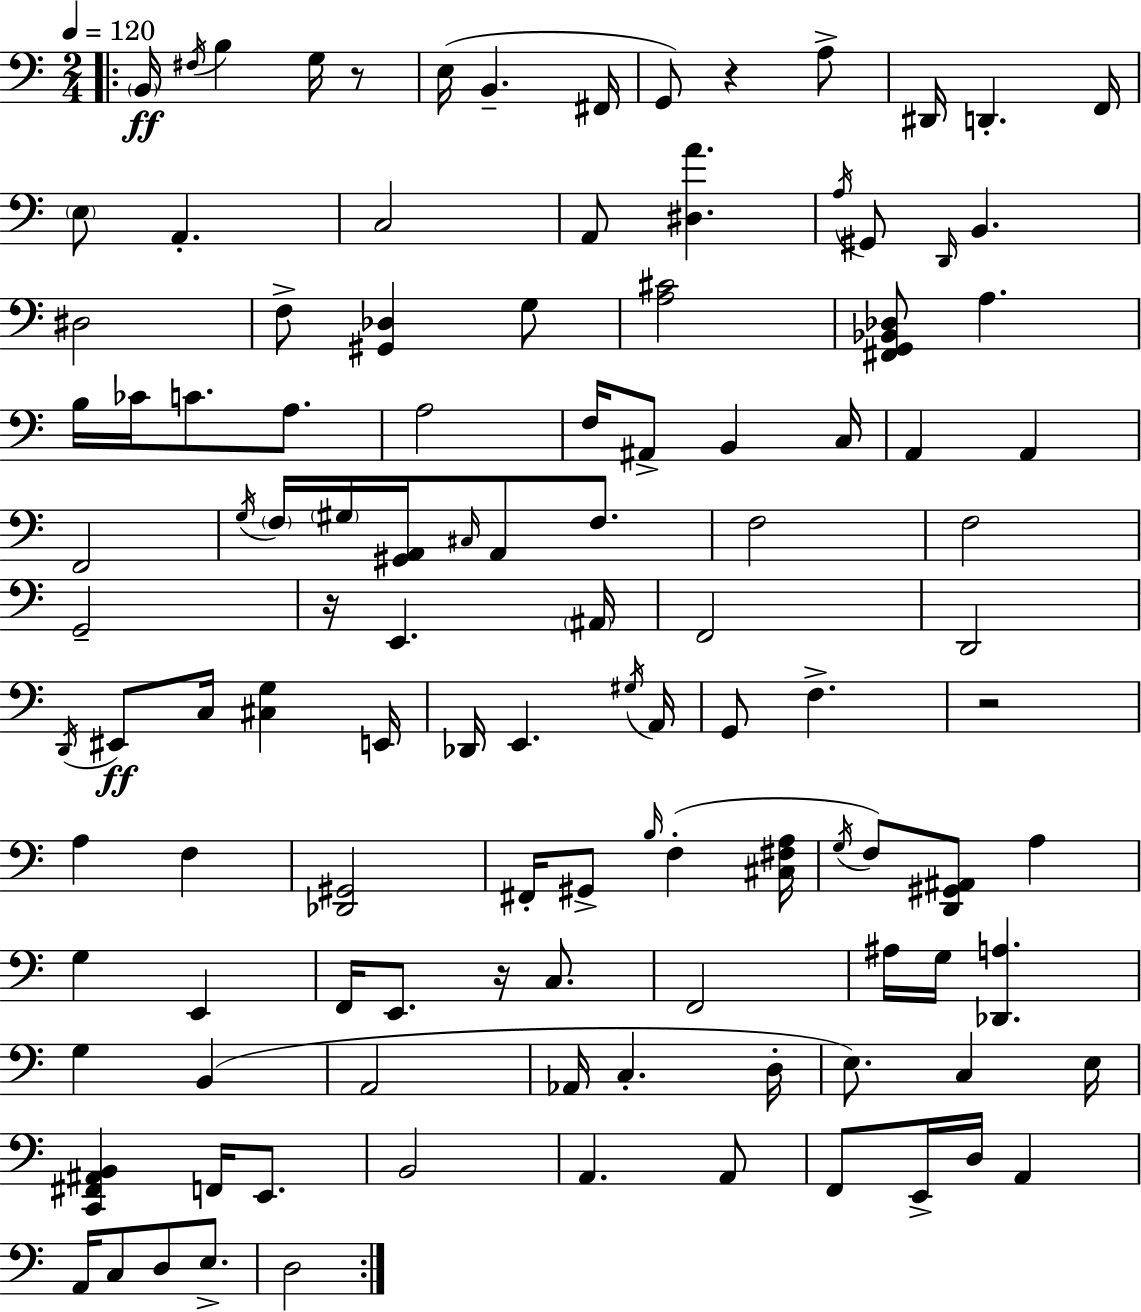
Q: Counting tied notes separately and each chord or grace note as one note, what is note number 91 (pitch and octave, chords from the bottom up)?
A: C3